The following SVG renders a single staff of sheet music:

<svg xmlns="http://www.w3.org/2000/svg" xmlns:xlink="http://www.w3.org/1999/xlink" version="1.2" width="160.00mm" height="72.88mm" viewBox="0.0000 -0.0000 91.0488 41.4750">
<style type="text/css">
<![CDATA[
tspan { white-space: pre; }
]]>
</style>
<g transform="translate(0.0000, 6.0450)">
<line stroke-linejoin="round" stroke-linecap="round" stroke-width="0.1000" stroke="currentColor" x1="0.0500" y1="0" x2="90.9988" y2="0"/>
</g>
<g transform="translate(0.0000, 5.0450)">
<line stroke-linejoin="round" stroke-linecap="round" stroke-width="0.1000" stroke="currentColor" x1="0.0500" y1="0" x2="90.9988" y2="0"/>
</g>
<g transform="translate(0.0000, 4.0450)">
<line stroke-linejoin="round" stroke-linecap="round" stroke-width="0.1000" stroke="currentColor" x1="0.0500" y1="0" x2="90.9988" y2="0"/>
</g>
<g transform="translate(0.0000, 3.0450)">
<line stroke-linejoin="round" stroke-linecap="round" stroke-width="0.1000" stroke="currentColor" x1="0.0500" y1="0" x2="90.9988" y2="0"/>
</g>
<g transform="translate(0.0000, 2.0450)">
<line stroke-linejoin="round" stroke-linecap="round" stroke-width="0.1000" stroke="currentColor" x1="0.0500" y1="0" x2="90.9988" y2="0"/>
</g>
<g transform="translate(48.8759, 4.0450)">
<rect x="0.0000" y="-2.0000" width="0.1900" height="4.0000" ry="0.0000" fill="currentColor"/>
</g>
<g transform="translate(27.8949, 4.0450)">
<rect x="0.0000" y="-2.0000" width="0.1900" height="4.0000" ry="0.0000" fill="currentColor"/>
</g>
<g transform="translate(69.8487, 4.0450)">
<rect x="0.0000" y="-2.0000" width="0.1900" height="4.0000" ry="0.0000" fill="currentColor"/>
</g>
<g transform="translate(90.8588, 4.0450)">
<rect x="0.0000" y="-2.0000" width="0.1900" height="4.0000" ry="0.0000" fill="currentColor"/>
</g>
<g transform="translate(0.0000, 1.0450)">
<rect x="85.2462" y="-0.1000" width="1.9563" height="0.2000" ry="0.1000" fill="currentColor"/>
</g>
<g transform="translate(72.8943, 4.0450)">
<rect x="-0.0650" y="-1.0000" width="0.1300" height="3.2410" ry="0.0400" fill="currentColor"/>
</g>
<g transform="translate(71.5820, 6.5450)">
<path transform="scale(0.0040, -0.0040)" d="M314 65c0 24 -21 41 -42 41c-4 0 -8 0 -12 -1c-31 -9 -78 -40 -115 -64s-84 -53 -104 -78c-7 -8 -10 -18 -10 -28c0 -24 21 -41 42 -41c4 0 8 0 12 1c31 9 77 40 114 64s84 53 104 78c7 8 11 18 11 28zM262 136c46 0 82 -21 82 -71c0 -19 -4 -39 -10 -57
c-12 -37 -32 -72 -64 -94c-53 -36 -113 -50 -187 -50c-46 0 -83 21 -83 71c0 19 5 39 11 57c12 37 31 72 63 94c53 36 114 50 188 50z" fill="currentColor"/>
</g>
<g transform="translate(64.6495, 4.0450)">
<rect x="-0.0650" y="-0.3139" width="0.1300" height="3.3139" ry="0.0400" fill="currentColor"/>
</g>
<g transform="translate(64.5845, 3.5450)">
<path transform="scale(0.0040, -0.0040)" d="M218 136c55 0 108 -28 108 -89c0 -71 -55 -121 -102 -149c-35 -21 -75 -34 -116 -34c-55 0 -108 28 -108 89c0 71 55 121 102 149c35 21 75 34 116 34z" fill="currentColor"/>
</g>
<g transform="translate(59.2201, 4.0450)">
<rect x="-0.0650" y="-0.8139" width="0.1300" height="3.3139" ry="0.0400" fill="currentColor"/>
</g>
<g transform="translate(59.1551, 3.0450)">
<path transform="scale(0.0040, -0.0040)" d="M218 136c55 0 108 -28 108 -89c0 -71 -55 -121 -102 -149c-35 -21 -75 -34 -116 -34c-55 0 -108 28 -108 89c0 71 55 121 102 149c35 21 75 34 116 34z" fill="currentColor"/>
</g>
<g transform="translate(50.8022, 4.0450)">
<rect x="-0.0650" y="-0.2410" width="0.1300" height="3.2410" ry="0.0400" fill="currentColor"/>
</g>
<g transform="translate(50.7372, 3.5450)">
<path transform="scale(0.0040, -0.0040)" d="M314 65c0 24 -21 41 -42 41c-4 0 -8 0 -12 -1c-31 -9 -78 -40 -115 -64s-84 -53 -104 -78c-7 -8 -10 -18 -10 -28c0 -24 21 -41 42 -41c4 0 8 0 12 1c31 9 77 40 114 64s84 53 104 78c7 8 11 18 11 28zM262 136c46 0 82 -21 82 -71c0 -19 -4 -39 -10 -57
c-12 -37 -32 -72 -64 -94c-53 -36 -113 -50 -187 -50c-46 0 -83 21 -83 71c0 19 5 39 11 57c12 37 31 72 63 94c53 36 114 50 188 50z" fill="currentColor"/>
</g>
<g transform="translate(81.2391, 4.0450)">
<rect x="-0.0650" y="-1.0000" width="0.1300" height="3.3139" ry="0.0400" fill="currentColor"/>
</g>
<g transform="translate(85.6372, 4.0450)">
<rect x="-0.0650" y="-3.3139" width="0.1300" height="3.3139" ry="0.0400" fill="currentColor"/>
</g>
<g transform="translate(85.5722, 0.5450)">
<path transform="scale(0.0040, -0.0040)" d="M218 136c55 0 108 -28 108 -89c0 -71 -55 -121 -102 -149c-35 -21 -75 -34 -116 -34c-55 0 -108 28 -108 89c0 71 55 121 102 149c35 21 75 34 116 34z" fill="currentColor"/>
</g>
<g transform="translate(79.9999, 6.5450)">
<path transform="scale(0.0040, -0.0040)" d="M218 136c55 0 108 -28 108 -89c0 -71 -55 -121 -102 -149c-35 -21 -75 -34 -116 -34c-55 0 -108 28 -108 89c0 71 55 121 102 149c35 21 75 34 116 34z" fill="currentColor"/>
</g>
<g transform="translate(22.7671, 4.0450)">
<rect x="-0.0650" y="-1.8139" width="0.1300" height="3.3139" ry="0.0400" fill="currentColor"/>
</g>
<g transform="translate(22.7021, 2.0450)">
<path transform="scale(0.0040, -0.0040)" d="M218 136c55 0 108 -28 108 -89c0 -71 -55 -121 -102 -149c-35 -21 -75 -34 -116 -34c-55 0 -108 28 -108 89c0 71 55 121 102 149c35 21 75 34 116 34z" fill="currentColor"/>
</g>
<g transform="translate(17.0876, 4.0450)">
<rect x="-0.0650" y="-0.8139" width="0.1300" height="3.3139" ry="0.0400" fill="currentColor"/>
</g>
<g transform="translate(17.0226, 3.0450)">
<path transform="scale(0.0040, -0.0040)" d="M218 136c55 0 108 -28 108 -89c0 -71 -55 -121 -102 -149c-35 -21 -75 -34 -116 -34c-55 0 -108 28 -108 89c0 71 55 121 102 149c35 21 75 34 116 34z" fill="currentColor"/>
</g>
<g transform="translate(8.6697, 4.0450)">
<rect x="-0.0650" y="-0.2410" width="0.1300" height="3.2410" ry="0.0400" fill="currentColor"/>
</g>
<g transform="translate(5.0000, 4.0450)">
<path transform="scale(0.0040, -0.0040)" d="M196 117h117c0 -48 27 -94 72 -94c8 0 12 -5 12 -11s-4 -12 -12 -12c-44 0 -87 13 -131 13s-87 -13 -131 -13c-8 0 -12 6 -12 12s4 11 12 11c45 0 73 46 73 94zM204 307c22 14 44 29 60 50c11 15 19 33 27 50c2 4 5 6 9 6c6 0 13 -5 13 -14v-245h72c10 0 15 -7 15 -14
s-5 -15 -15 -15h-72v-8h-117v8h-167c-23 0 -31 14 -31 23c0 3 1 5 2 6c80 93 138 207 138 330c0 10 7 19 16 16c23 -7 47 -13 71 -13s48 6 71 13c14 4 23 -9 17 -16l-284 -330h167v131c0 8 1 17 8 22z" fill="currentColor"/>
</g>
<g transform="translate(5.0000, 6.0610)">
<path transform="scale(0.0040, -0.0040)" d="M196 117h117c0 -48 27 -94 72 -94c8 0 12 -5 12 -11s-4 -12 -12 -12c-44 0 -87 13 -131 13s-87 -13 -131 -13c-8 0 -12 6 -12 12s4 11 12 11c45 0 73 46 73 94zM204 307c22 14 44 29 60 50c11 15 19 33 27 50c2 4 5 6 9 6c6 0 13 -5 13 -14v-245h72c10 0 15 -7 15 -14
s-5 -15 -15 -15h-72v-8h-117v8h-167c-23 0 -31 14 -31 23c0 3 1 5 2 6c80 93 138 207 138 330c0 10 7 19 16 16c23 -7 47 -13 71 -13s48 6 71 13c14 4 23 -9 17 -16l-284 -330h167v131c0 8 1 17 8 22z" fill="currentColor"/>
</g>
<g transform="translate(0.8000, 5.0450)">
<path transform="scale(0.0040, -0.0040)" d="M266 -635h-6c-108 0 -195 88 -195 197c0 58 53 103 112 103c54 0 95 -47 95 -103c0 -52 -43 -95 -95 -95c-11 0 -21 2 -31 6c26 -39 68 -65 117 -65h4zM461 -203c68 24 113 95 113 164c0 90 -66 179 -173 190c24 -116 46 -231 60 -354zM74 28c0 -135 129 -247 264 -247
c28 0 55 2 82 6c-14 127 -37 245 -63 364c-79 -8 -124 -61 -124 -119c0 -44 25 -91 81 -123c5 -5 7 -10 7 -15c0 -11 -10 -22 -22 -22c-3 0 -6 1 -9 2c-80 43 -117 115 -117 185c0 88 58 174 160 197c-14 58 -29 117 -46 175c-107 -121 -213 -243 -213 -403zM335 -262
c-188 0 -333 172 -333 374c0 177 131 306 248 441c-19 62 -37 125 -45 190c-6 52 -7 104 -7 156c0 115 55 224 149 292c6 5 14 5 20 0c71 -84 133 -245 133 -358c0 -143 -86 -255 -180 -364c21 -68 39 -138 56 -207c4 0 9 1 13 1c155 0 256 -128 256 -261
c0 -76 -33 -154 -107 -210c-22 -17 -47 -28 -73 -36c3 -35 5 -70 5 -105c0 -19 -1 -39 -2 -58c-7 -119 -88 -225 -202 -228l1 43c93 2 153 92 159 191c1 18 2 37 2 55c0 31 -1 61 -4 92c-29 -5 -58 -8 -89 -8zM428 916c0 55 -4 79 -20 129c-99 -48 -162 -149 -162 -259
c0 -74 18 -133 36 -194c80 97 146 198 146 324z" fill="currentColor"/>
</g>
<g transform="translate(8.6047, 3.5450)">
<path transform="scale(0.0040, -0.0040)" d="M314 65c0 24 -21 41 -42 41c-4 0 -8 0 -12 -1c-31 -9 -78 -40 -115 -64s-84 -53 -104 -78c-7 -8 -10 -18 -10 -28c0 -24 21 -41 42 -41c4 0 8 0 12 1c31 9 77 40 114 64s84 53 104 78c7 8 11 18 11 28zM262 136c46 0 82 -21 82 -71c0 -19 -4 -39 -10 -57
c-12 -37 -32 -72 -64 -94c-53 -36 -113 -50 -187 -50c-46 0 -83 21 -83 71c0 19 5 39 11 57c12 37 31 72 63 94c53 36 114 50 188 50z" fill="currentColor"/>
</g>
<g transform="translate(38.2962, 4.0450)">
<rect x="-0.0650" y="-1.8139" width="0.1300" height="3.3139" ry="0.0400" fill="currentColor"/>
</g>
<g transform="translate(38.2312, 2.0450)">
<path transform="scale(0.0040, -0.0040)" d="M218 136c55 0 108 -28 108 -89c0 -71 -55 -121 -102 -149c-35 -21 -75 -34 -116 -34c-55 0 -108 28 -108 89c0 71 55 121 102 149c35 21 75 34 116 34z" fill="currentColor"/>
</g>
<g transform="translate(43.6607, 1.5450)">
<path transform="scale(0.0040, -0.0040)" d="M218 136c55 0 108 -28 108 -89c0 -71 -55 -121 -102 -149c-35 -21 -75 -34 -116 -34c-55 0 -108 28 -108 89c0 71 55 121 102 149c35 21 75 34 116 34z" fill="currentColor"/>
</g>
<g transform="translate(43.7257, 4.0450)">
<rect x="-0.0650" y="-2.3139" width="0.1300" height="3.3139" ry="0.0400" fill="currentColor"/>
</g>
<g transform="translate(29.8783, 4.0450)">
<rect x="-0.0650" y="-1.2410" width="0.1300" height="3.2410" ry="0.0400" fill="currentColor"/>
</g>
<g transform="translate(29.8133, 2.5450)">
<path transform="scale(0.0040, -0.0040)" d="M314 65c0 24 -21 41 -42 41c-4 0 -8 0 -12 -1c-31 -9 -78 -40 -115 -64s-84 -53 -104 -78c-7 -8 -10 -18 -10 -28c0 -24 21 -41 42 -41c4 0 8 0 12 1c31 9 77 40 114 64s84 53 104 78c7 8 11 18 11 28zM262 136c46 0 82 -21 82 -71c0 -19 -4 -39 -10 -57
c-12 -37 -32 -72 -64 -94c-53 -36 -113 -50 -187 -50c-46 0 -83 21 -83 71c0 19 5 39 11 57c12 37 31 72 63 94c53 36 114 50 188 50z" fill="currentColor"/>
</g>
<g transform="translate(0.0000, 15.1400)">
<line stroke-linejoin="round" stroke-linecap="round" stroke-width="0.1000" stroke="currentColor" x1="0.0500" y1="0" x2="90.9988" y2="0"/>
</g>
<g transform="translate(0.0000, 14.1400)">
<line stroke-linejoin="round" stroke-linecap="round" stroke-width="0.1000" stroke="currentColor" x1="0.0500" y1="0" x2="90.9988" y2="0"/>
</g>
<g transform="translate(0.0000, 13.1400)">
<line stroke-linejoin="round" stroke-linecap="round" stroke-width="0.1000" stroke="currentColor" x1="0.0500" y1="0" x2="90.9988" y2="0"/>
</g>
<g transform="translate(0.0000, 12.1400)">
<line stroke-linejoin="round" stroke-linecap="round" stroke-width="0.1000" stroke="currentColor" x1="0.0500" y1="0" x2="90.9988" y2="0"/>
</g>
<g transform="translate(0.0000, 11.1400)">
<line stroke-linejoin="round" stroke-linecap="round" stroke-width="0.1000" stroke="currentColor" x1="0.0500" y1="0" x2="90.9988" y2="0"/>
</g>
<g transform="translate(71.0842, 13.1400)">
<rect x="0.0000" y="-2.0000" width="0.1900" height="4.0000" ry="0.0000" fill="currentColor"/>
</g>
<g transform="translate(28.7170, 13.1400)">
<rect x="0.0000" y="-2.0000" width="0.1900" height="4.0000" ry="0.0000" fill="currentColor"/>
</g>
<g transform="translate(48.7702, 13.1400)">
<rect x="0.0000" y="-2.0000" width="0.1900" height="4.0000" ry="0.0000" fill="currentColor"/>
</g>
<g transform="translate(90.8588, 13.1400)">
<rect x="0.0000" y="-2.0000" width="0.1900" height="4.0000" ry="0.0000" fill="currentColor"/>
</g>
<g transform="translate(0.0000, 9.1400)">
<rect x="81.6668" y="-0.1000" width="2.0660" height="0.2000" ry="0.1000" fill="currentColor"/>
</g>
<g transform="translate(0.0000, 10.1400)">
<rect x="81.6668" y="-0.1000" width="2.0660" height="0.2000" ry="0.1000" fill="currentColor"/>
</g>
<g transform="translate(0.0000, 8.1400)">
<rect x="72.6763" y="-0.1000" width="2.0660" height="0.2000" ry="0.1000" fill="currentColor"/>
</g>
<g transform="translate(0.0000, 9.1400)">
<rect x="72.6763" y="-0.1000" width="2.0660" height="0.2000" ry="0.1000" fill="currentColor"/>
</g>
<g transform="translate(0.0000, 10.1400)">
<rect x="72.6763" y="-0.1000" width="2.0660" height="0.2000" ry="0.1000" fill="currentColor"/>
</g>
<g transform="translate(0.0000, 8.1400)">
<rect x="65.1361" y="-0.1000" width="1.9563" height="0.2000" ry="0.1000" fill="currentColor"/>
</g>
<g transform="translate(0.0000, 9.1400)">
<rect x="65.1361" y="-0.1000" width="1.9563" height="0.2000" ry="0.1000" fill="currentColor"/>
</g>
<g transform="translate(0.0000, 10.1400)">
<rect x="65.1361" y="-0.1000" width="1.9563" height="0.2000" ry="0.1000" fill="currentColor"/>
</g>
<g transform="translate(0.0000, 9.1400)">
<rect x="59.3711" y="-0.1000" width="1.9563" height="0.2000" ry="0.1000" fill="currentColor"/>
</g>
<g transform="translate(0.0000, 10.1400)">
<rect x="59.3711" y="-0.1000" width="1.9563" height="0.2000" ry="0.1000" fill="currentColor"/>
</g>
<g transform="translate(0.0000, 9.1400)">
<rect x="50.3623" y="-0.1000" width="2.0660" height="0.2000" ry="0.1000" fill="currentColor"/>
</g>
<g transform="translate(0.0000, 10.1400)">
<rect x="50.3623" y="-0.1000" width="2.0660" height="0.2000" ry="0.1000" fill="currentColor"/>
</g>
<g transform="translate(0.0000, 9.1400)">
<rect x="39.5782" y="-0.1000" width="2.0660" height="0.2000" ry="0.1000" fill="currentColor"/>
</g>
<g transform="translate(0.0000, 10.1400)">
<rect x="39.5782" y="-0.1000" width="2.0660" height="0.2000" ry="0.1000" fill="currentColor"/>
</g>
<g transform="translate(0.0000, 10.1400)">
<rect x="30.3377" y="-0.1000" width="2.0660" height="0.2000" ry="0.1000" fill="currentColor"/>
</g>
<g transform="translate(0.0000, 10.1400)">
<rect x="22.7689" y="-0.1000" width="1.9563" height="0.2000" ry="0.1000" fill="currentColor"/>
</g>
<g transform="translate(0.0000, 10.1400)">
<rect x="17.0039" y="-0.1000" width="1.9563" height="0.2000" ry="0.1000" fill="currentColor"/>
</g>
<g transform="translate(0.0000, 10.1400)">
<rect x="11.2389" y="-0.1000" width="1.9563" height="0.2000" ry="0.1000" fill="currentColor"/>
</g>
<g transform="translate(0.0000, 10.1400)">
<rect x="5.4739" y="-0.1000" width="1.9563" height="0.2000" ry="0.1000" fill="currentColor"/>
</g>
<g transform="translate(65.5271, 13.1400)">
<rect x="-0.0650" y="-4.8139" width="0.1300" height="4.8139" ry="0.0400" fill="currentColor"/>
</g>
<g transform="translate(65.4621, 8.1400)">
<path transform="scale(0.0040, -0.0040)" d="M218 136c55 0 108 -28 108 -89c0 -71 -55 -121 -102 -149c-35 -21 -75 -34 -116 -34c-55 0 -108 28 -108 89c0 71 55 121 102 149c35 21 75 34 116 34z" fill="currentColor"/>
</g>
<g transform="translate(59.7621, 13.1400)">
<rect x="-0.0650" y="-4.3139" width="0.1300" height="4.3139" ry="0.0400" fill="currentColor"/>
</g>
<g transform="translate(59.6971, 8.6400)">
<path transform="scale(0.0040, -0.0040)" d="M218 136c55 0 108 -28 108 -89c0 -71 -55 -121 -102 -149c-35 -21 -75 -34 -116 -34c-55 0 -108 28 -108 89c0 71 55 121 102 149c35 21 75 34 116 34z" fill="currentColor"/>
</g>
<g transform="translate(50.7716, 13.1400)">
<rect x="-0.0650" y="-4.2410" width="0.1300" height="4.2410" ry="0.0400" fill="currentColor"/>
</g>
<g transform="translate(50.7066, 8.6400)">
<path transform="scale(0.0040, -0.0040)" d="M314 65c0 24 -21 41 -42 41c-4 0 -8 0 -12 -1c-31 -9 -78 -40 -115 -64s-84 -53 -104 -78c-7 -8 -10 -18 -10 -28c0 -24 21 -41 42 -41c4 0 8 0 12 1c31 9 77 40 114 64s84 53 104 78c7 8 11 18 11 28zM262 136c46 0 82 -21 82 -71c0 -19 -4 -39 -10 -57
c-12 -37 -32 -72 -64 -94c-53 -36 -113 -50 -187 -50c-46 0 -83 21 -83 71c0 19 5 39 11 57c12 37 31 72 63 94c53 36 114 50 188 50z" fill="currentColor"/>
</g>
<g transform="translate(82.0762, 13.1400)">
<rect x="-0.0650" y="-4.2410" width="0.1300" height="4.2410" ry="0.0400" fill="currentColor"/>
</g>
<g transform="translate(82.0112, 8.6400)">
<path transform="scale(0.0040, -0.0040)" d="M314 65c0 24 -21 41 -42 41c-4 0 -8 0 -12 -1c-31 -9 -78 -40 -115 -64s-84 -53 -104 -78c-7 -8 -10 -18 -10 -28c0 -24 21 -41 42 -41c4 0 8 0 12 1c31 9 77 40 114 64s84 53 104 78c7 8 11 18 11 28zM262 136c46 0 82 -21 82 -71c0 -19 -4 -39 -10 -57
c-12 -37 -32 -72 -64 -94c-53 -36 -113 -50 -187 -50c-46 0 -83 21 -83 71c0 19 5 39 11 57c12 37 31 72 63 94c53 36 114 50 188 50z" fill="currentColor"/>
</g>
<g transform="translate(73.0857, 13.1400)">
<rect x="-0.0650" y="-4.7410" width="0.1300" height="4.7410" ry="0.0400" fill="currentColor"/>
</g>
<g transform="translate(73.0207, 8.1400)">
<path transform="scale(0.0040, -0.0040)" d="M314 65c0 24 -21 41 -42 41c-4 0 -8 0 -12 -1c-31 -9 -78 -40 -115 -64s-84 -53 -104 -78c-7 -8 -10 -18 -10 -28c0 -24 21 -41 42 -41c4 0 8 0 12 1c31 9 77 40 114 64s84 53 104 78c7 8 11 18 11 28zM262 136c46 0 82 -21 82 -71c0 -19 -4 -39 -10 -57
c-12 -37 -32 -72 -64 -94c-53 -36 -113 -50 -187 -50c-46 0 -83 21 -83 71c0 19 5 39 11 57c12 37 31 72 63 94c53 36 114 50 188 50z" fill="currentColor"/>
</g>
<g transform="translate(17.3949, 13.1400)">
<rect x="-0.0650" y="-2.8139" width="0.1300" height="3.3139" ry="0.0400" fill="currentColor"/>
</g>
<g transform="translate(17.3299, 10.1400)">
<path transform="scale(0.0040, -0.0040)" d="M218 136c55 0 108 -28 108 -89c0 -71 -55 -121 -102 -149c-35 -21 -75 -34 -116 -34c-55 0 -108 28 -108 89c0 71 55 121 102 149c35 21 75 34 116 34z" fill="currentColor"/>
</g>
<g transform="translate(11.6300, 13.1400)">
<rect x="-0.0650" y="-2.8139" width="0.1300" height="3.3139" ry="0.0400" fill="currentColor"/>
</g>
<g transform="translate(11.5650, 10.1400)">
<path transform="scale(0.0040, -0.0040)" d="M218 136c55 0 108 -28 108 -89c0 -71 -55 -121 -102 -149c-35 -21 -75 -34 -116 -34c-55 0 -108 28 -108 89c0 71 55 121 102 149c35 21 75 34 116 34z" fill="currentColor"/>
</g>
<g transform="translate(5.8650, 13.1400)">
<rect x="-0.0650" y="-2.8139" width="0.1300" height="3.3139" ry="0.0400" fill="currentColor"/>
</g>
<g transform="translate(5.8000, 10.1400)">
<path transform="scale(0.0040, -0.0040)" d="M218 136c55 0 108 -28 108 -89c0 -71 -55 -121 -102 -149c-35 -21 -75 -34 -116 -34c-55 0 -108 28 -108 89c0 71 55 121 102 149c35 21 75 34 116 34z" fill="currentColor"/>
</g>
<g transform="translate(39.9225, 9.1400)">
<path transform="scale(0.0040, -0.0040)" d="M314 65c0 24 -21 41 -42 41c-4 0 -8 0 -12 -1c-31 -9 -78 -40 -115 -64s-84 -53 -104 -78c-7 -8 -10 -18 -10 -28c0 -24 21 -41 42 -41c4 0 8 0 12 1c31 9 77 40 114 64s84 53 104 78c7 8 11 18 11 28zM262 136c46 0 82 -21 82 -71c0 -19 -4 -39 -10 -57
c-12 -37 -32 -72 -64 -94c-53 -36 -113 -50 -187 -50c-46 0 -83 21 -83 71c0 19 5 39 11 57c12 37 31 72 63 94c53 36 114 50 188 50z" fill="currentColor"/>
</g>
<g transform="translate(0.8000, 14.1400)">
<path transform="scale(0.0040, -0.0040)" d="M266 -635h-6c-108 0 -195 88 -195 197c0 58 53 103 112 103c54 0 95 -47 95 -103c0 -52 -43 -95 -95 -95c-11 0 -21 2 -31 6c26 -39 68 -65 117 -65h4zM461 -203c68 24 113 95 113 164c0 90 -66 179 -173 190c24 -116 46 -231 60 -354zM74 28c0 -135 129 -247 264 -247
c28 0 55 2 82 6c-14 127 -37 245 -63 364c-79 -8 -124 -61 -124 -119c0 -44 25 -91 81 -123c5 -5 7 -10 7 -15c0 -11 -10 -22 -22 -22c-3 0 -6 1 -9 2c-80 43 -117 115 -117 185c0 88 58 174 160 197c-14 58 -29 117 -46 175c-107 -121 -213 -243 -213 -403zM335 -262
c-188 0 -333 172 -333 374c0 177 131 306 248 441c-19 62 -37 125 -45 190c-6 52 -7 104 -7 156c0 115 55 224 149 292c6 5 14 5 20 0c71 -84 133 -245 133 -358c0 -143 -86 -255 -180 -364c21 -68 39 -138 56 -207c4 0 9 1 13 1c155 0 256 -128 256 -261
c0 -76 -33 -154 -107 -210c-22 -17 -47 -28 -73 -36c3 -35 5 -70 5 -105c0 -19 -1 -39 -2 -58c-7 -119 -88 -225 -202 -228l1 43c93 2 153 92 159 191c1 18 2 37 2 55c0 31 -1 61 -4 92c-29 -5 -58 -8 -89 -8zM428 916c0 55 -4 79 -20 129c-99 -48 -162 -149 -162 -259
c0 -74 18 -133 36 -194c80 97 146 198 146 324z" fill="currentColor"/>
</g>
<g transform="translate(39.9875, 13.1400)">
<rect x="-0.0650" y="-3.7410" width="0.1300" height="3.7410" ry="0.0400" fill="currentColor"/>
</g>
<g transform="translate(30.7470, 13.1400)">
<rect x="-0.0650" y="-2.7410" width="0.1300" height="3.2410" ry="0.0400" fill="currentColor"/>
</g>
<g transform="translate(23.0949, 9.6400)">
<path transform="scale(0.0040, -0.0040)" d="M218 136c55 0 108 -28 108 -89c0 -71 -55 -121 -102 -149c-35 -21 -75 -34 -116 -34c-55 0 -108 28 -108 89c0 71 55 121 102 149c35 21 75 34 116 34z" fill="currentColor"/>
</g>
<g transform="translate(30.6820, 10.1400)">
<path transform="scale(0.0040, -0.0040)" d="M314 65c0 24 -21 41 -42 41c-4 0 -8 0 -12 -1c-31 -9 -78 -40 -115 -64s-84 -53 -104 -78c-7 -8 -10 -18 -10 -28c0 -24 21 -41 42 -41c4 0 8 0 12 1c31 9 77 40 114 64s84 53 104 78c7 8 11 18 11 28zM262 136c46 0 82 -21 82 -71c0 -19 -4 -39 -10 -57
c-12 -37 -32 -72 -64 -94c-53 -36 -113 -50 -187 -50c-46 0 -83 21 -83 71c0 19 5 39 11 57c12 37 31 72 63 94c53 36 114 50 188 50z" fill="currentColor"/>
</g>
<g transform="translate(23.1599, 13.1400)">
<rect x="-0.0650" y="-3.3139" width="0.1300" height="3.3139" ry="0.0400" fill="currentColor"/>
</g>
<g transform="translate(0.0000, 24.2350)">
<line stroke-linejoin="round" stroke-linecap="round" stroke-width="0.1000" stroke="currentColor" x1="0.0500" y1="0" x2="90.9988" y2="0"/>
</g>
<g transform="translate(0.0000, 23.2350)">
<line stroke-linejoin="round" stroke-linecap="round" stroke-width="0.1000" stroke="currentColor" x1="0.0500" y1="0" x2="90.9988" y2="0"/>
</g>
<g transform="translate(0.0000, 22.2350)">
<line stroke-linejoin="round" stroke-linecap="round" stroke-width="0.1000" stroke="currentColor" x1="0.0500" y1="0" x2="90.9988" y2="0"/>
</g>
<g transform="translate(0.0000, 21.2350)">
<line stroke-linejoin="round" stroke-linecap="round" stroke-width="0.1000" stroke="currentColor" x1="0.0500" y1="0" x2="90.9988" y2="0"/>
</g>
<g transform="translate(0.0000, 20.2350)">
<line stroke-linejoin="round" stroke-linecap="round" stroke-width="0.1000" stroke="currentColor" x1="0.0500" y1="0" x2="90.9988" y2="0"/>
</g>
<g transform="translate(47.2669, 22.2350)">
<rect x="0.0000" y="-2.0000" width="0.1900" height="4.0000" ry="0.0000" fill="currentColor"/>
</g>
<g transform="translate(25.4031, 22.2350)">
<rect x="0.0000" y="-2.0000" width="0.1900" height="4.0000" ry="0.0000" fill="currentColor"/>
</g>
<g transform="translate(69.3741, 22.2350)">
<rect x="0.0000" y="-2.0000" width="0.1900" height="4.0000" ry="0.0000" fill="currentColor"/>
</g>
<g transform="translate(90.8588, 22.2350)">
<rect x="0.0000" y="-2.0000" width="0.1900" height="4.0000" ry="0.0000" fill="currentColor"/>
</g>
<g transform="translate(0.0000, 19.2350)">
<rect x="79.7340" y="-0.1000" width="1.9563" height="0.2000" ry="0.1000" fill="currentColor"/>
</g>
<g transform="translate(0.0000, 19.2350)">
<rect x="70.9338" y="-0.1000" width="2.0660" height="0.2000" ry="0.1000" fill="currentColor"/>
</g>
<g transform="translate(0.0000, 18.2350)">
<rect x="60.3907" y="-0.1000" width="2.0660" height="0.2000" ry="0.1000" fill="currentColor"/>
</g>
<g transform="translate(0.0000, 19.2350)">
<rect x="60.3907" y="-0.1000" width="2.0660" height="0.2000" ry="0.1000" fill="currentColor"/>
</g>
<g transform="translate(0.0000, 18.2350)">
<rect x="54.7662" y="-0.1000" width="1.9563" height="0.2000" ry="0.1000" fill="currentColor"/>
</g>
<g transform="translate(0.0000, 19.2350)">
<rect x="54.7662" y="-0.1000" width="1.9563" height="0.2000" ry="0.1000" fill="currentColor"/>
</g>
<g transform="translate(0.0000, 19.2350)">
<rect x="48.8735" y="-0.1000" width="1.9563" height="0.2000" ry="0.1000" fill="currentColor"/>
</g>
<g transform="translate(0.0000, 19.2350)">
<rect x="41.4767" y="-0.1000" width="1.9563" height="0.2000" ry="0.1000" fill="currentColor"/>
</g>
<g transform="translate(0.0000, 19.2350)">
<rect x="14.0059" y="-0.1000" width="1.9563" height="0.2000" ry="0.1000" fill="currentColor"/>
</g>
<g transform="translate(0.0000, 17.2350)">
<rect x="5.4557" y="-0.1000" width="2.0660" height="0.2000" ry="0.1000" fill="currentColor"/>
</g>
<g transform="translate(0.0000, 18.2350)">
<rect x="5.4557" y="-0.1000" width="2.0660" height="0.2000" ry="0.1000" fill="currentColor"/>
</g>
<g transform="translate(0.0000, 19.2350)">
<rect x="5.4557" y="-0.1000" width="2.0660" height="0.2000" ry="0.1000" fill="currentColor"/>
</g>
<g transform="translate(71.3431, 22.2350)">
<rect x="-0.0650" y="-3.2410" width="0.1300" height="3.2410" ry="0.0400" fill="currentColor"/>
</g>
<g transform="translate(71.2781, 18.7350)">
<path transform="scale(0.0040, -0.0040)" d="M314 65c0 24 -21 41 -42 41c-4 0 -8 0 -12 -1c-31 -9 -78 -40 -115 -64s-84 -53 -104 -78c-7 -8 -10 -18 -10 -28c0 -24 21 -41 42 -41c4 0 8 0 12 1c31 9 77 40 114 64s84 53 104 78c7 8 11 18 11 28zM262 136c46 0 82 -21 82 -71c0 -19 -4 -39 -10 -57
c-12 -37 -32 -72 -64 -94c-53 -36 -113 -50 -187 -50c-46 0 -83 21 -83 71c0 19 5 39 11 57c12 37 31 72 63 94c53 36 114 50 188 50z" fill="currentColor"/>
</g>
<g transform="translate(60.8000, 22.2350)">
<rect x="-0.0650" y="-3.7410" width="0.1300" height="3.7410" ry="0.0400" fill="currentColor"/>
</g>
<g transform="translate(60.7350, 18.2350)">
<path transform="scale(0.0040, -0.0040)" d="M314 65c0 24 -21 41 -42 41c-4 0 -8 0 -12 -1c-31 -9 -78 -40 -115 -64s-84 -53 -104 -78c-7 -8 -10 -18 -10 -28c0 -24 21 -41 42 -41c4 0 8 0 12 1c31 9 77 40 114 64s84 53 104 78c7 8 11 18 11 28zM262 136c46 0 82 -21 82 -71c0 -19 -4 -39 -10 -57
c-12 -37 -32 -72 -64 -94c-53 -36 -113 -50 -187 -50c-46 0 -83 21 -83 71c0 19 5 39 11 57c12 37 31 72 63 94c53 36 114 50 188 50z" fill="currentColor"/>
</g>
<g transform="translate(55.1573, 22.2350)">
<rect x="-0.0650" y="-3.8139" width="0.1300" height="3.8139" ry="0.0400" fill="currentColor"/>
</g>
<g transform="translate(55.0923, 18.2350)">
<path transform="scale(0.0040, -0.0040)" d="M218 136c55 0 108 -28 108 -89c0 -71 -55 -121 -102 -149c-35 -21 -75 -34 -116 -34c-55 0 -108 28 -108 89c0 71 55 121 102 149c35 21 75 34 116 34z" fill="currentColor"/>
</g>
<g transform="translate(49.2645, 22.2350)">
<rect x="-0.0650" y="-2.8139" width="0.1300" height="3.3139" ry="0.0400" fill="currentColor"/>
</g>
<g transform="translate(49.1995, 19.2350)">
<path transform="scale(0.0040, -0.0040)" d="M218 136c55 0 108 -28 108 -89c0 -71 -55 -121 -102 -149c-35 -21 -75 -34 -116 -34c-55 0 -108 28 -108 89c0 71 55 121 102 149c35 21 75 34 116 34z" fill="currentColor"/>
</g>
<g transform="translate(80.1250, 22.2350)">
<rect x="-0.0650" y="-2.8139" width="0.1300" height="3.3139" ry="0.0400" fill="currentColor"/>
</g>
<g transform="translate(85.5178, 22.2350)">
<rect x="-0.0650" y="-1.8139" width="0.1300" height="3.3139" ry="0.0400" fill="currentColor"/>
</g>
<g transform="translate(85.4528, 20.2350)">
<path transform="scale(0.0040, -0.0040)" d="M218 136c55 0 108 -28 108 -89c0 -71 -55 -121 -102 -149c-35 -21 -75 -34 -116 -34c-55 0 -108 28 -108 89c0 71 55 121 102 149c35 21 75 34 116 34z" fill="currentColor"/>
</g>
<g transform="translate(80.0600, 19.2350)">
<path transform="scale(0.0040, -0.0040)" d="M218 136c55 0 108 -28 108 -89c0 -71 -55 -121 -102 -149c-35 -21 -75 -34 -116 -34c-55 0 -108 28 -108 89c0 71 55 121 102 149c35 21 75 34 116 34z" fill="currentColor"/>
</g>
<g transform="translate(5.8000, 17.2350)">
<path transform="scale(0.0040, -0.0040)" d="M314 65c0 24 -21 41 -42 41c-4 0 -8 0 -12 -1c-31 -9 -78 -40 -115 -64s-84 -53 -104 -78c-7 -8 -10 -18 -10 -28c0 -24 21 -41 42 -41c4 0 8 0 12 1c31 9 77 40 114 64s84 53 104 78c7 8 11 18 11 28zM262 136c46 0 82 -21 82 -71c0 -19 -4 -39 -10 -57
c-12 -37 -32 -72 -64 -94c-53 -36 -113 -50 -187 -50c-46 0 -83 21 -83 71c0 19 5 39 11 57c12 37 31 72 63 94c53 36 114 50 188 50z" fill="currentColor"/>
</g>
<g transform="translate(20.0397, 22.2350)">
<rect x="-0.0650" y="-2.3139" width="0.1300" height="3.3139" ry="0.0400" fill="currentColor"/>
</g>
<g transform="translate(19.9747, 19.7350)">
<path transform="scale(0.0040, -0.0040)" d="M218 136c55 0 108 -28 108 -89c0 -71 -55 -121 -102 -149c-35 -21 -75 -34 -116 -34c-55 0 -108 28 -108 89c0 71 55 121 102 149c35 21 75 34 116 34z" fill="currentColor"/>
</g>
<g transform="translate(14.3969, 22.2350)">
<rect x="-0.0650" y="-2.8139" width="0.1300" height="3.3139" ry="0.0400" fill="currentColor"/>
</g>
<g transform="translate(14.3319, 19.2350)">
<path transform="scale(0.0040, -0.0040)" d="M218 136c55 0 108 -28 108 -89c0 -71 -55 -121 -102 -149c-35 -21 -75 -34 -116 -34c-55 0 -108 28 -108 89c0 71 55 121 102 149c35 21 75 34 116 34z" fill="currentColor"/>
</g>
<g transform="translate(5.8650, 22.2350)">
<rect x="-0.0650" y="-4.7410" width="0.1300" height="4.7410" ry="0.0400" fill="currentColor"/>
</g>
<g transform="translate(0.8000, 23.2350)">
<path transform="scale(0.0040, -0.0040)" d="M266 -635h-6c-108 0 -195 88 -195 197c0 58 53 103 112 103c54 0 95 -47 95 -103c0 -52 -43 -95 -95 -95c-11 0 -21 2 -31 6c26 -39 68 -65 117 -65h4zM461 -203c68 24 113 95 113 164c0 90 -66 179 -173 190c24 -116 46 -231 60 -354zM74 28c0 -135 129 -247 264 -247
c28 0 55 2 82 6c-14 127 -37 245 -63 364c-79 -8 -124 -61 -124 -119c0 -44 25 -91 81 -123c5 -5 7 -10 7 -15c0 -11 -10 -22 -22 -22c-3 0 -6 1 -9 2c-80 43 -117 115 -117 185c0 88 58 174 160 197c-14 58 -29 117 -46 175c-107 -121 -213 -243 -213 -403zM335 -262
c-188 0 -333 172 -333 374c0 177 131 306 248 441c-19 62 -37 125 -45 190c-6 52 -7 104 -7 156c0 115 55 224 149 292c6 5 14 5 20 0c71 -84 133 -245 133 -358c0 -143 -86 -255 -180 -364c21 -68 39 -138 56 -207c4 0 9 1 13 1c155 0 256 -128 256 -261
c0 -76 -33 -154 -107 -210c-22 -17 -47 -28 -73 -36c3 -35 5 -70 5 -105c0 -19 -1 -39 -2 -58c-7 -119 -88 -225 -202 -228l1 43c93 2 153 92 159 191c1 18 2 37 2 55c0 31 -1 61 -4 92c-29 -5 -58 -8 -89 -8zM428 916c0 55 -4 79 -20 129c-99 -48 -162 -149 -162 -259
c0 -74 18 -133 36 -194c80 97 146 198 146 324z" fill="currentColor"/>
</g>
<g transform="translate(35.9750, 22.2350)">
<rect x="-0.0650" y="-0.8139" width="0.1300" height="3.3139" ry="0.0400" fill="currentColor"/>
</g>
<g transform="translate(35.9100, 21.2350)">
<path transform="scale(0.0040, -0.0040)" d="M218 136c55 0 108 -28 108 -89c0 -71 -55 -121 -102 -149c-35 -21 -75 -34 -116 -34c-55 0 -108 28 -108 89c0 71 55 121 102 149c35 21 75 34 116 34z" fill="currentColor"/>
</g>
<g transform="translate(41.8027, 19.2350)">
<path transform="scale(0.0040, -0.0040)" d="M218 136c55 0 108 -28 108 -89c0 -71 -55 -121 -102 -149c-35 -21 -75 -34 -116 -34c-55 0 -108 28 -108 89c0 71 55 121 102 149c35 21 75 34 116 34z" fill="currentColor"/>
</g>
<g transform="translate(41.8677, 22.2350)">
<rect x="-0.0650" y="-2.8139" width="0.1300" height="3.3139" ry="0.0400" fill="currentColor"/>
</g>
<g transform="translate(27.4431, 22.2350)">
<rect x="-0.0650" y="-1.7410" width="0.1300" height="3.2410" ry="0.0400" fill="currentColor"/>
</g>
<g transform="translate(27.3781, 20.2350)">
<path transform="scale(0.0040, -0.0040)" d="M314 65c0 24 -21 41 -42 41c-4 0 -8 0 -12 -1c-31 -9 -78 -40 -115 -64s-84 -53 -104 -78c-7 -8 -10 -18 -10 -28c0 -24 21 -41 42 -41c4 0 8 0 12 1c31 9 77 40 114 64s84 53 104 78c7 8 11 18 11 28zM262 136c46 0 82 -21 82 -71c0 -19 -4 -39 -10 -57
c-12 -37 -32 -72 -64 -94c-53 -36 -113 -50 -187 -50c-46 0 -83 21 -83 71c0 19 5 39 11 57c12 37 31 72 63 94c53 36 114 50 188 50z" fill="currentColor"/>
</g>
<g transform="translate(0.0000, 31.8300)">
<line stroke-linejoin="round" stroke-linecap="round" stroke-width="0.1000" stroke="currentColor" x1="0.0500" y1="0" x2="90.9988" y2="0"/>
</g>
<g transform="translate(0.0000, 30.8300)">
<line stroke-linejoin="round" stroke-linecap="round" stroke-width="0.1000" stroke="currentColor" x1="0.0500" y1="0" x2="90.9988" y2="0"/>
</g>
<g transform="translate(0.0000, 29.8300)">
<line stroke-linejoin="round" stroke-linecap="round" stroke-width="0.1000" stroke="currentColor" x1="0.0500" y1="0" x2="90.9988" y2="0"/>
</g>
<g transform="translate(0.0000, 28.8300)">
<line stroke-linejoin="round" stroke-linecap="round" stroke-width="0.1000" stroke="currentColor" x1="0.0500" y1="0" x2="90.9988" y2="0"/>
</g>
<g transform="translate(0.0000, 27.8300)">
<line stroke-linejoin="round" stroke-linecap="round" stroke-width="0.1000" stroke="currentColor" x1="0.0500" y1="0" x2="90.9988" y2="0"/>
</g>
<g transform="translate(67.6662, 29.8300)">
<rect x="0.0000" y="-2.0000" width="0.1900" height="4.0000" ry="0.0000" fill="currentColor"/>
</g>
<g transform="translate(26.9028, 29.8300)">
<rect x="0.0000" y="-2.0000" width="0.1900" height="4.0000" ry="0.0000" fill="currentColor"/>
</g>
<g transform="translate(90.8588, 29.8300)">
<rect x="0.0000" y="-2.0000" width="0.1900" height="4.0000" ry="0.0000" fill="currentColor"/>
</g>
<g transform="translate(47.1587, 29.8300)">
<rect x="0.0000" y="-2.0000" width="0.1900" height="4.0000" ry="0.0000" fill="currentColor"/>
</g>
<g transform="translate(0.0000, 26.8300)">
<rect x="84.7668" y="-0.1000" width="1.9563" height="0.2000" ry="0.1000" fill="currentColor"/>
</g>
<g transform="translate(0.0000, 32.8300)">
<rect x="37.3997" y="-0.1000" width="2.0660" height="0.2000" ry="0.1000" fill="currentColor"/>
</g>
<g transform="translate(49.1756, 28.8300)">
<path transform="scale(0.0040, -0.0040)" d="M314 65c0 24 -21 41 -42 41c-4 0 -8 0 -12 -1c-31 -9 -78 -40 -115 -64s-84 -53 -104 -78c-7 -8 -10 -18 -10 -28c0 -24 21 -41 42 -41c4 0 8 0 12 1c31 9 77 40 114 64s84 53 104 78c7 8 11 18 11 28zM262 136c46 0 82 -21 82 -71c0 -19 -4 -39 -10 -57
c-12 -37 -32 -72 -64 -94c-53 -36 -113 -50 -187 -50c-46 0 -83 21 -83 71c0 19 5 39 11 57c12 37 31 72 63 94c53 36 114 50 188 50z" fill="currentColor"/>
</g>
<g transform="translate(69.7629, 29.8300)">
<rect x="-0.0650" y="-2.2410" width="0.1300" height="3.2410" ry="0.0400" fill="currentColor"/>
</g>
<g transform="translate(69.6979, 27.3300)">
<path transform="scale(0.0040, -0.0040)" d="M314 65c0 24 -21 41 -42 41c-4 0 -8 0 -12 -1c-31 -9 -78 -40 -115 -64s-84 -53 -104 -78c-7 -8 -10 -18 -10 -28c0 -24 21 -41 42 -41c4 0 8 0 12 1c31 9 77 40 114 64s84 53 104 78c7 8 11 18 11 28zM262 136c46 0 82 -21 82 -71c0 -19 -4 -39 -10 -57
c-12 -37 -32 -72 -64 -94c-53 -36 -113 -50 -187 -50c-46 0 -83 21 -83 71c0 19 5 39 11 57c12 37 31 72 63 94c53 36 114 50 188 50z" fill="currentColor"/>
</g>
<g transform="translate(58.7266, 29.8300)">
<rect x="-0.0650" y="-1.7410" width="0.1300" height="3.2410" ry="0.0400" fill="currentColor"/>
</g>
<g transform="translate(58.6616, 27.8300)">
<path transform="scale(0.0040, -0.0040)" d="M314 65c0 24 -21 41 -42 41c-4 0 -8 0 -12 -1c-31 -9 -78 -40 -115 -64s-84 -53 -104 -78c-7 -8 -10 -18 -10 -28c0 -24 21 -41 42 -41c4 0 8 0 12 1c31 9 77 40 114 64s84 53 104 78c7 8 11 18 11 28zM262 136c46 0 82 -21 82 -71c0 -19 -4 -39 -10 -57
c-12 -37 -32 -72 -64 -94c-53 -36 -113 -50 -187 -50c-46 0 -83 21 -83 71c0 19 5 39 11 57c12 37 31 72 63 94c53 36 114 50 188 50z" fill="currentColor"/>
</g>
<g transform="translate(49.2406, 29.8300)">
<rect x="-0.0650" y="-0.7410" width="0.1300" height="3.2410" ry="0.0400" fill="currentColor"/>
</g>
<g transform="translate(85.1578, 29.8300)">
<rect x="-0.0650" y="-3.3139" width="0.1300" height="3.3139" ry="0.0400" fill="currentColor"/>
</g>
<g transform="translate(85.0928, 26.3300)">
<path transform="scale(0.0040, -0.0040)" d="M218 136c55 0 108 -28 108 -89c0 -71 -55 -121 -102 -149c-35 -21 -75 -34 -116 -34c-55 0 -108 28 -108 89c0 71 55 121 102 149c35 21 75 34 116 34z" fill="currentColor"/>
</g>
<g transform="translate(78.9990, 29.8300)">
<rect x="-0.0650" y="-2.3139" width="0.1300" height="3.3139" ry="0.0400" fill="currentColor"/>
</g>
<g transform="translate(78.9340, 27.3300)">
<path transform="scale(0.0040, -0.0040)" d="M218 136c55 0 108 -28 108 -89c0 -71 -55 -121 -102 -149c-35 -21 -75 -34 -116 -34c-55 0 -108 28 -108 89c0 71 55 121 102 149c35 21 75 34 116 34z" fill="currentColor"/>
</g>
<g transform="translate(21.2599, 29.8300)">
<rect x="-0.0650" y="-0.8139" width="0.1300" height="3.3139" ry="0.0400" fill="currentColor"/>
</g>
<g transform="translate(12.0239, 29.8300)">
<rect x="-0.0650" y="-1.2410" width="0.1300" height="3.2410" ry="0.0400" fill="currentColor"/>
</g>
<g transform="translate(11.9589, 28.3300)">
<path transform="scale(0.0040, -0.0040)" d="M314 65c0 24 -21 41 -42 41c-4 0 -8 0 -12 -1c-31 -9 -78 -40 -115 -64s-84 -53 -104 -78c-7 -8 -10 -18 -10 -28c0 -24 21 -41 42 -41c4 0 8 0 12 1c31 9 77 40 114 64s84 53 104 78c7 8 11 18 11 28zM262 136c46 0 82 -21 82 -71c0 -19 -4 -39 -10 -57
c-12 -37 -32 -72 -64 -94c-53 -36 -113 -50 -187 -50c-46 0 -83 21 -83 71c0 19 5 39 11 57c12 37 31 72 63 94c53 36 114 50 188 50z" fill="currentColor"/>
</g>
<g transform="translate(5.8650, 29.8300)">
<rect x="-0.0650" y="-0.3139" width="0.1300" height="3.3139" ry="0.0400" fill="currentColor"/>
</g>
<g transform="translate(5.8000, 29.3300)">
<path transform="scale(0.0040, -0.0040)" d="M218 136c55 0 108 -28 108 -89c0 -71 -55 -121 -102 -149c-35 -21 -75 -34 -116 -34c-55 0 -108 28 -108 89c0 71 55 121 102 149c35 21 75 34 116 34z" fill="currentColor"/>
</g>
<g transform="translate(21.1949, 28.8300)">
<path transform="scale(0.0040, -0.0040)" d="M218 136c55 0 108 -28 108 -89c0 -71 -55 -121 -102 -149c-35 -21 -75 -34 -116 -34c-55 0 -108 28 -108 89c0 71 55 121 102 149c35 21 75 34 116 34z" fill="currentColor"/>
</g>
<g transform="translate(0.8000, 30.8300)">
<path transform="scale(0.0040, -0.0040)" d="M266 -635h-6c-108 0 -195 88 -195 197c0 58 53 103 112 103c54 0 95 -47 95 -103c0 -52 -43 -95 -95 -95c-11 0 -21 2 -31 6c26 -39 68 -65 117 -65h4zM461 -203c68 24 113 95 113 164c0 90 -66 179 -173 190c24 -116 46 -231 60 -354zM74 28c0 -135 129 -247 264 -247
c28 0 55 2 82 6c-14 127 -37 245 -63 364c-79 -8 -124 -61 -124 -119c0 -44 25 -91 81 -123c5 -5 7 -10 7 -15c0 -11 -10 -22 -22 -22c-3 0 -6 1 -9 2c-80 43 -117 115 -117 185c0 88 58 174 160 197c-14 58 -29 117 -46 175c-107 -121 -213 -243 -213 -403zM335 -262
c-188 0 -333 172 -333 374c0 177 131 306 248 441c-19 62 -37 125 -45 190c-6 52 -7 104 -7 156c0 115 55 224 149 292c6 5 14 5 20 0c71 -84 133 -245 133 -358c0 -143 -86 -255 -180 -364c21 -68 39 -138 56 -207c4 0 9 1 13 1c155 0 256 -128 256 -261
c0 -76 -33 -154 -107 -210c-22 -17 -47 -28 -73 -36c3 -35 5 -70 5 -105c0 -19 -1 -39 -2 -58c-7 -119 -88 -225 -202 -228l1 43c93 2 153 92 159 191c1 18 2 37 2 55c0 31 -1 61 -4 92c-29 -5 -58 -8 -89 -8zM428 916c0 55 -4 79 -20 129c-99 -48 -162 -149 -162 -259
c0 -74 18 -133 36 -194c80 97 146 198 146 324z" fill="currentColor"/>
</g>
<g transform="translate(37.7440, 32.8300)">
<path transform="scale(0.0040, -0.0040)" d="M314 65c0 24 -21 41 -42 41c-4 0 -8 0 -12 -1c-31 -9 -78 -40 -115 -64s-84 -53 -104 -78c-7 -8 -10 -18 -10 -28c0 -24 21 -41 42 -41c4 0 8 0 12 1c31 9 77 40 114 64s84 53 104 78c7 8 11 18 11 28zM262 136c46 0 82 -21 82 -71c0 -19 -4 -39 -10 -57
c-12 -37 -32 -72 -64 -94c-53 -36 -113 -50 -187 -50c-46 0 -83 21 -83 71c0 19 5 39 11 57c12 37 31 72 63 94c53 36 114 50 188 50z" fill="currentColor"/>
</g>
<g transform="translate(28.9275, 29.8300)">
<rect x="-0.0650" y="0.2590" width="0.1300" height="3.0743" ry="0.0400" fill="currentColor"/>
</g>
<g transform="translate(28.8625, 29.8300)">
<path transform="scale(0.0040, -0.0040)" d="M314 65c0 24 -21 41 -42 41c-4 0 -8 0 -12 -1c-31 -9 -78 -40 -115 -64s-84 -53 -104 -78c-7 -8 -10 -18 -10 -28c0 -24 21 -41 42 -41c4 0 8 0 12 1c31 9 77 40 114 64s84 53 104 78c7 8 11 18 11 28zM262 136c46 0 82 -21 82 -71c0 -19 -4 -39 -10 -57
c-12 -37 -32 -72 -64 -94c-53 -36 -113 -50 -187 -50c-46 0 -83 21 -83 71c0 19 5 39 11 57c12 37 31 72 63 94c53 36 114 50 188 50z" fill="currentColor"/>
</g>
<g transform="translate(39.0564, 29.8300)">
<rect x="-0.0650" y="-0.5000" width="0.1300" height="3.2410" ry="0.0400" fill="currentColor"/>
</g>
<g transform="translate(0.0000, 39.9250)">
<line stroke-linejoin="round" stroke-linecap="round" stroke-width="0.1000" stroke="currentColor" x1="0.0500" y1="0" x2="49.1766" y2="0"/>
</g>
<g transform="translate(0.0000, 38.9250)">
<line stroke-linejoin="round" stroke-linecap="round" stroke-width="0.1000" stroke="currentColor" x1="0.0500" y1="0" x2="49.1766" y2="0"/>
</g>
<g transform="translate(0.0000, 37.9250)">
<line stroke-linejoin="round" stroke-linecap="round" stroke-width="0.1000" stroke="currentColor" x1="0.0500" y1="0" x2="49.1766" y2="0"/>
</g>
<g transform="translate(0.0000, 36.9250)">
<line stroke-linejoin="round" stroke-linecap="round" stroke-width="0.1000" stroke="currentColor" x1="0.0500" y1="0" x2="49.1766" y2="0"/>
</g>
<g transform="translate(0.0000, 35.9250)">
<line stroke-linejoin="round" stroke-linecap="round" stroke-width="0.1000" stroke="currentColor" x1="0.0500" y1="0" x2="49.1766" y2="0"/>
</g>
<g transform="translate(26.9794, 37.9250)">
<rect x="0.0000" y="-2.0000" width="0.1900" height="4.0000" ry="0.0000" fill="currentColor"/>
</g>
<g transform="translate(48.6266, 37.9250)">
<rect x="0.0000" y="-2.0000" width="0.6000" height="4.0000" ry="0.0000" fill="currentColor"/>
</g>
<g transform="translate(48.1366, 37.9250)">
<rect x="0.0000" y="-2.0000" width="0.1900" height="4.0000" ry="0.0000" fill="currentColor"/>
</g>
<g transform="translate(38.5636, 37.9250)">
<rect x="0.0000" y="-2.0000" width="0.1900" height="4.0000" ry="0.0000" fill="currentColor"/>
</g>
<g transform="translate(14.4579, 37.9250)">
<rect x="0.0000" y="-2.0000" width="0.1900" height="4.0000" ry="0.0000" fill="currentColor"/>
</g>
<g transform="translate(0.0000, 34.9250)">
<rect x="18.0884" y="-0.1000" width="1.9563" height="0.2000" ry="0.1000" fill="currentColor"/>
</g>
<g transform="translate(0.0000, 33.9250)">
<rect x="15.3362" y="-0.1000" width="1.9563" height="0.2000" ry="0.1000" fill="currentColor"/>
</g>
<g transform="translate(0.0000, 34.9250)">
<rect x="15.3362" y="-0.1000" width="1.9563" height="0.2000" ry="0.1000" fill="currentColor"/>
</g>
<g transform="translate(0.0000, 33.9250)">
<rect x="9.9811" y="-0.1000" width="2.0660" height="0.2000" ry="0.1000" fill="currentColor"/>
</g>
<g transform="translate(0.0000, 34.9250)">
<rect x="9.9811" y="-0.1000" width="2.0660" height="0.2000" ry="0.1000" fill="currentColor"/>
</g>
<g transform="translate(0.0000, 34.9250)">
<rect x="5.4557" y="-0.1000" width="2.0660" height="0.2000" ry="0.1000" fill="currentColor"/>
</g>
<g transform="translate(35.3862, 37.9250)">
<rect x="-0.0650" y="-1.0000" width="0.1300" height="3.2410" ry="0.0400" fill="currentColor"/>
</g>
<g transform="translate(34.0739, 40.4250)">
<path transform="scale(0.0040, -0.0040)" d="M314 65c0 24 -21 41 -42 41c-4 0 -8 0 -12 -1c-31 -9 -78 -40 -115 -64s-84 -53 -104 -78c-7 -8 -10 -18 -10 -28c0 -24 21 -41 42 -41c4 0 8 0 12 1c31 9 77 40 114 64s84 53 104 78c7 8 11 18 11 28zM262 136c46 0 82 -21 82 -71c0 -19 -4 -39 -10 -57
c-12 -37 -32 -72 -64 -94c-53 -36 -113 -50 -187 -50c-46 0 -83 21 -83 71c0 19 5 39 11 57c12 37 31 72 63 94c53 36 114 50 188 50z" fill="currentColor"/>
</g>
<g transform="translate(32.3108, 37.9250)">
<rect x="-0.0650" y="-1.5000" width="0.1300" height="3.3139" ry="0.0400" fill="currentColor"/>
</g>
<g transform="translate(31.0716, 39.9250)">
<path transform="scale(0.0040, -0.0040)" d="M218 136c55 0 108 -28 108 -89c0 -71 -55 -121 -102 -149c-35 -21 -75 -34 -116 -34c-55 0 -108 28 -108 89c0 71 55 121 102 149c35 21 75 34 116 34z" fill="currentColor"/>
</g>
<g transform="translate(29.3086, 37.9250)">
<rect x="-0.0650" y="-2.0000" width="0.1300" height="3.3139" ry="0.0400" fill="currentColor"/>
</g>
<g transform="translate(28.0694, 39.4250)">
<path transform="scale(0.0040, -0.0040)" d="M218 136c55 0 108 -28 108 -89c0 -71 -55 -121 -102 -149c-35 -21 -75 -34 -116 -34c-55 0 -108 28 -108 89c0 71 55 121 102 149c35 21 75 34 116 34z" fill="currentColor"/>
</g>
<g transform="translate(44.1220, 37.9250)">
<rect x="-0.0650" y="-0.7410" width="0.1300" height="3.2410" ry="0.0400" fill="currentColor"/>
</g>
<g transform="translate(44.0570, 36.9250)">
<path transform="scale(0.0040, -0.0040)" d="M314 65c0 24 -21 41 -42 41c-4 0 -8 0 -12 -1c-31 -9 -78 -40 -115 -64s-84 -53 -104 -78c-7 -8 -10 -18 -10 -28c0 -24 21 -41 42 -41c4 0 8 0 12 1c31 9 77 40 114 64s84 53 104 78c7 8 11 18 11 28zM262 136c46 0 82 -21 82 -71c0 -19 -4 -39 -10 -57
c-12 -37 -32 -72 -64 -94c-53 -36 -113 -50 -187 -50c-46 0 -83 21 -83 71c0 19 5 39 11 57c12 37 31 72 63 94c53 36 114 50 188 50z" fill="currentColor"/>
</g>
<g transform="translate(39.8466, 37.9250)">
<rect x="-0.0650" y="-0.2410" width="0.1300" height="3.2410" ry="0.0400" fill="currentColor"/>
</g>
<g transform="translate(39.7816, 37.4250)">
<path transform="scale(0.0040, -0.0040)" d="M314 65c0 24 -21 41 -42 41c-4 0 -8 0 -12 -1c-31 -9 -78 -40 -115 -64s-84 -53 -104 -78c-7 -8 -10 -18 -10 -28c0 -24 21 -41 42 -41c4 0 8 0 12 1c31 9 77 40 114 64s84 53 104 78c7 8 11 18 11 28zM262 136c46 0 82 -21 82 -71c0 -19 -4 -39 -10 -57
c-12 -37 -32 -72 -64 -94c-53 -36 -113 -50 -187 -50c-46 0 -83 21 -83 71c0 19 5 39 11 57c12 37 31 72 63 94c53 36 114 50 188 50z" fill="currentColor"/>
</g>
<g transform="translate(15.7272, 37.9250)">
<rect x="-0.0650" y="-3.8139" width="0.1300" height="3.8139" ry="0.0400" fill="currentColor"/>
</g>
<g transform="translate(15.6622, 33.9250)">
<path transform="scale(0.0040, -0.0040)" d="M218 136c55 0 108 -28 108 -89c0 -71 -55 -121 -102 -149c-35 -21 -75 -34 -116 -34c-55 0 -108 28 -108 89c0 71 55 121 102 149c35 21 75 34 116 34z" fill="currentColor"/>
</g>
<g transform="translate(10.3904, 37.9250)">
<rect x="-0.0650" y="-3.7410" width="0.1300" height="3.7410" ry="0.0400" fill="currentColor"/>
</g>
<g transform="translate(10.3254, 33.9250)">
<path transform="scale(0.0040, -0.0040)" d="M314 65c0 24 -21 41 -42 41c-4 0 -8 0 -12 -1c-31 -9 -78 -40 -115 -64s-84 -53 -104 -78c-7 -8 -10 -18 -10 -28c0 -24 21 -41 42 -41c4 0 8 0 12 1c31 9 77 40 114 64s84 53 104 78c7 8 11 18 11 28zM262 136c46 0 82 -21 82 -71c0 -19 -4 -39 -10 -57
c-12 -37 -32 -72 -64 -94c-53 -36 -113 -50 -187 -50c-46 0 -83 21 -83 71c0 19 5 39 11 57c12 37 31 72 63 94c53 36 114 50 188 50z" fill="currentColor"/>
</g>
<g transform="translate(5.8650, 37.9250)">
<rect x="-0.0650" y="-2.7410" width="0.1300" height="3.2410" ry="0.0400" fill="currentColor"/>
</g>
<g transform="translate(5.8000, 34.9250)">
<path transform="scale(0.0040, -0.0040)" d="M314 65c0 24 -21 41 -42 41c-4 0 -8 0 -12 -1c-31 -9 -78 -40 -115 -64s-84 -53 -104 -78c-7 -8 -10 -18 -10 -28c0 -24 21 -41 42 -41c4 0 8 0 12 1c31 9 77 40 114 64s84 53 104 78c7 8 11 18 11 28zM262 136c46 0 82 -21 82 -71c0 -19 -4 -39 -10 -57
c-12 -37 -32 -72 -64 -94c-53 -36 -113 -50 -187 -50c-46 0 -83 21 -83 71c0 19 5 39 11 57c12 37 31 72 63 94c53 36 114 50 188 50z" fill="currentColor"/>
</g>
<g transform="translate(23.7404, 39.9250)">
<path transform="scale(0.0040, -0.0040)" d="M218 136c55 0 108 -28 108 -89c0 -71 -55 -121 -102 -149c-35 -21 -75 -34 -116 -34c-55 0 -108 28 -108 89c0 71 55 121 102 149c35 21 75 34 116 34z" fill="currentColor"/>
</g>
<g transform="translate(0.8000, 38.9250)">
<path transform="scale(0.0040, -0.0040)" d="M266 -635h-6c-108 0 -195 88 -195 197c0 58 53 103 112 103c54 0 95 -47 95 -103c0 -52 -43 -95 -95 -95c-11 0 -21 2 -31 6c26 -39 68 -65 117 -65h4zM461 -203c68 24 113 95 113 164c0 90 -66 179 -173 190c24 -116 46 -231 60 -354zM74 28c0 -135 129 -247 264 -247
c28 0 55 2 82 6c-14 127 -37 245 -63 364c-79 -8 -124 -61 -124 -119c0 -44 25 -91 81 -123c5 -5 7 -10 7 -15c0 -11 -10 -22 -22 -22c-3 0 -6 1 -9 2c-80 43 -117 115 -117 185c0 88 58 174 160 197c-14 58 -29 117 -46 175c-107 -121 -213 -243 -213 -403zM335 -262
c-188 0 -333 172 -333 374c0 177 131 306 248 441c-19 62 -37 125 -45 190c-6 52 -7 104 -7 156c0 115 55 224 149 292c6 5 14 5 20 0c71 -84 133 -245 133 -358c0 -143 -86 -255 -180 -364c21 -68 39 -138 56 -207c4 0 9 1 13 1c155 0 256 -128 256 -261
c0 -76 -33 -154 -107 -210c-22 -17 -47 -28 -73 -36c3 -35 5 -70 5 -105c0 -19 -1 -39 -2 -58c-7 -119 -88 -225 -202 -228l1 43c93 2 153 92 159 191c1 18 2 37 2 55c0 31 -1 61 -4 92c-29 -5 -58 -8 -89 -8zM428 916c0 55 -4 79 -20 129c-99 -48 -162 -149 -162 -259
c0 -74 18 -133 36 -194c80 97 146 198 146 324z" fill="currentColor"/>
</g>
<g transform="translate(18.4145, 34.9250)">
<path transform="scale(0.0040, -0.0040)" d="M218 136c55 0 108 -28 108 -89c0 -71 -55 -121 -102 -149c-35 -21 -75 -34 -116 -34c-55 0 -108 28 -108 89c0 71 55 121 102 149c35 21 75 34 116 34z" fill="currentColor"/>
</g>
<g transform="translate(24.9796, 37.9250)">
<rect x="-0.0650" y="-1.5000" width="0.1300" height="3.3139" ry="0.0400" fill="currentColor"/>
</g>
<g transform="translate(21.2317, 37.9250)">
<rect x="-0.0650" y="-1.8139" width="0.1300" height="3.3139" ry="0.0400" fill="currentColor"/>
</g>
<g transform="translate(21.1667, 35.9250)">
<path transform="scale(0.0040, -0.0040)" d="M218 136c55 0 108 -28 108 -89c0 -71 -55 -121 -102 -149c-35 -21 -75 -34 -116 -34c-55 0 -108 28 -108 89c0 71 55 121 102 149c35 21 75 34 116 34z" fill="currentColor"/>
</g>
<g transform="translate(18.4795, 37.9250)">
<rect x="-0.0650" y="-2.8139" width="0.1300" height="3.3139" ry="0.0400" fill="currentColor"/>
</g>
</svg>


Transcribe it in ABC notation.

X:1
T:
M:4/4
L:1/8
K:C
c4 d2 f2 | e4 f2 g2 | c4 d2 c2 | D4 D2 b2 |
a2 a2 a2 b2 | a4 c'4 | d'4 d'2 e'2 | e'4 d'4 |
e'4 a2 g2 | f4 d2 a2 | a2 c'2 c'4 | b4 a2 f2 |
c2 e4 d2 | B4 C4 | d4 f4 | g4 g2 b2 |
a4 c'4 | c'2 a2 f2 E2 | F2 E2 D4 | c4 d4 |]